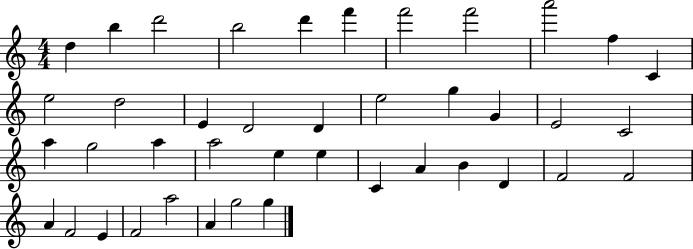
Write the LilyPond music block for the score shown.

{
  \clef treble
  \numericTimeSignature
  \time 4/4
  \key c \major
  d''4 b''4 d'''2 | b''2 d'''4 f'''4 | f'''2 f'''2 | a'''2 f''4 c'4 | \break e''2 d''2 | e'4 d'2 d'4 | e''2 g''4 g'4 | e'2 c'2 | \break a''4 g''2 a''4 | a''2 e''4 e''4 | c'4 a'4 b'4 d'4 | f'2 f'2 | \break a'4 f'2 e'4 | f'2 a''2 | a'4 g''2 g''4 | \bar "|."
}